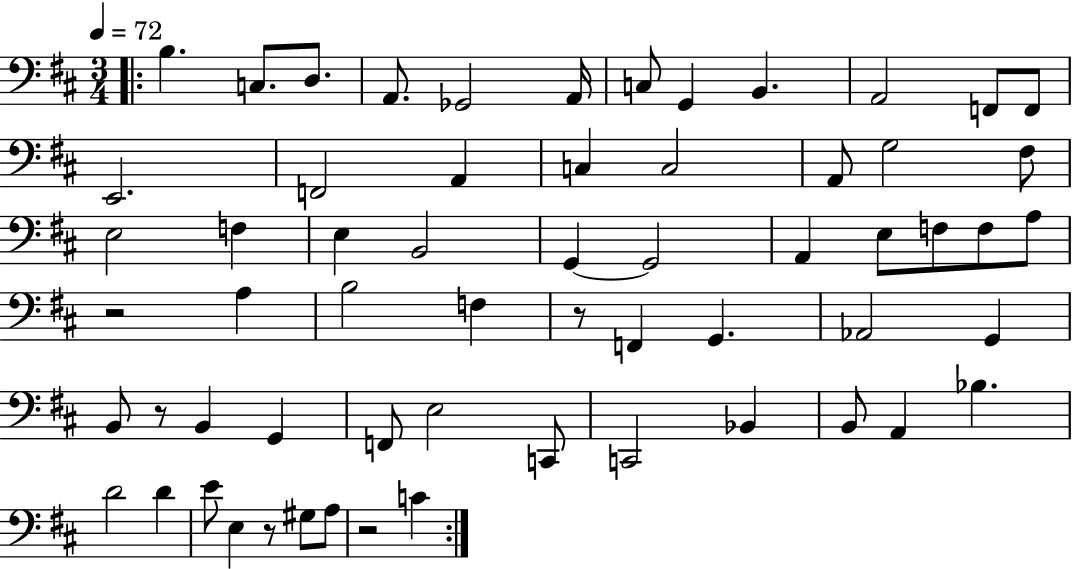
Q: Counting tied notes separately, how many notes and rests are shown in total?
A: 61